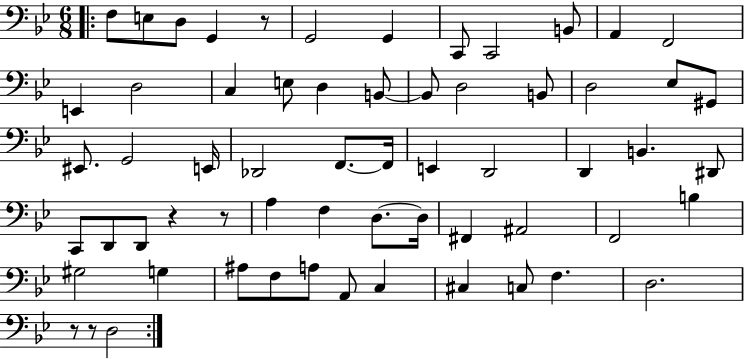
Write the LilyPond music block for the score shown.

{
  \clef bass
  \numericTimeSignature
  \time 6/8
  \key bes \major
  \repeat volta 2 { \bar ".|:" f8 e8 d8 g,4 r8 | g,2 g,4 | c,8 c,2 b,8 | a,4 f,2 | \break e,4 d2 | c4 e8 d4 b,8~ | b,8 d2 b,8 | d2 ees8 gis,8 | \break eis,8. g,2 e,16 | des,2 f,8.~ f,16 | e,4 d,2 | d,4 b,4. dis,8 | \break c,8 d,8 d,8 r4 r8 | a4 f4 d8.~ d16 | fis,4 ais,2 | f,2 b4 | \break gis2 g4 | ais8 f8 a8 a,8 c4 | cis4 c8 f4. | d2. | \break r8 r8 d2 | }
}